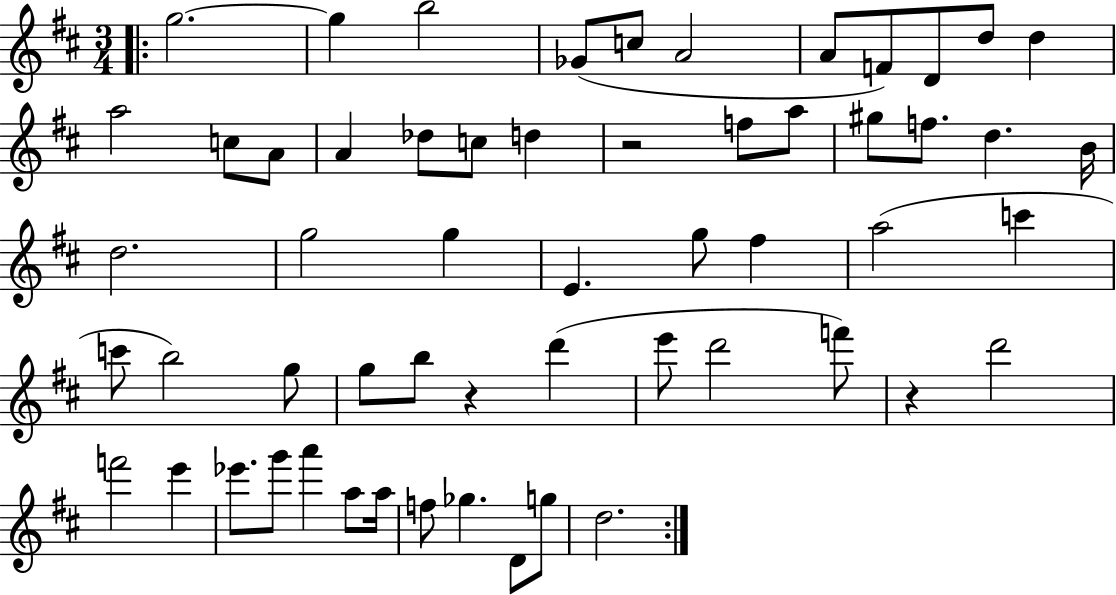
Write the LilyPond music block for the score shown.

{
  \clef treble
  \numericTimeSignature
  \time 3/4
  \key d \major
  \repeat volta 2 { \bar ".|:" g''2.~ | g''4 b''2 | ges'8( c''8 a'2 | a'8 f'8) d'8 d''8 d''4 | \break a''2 c''8 a'8 | a'4 des''8 c''8 d''4 | r2 f''8 a''8 | gis''8 f''8. d''4. b'16 | \break d''2. | g''2 g''4 | e'4. g''8 fis''4 | a''2( c'''4 | \break c'''8 b''2) g''8 | g''8 b''8 r4 d'''4( | e'''8 d'''2 f'''8) | r4 d'''2 | \break f'''2 e'''4 | ees'''8. g'''8 a'''4 a''8 a''16 | f''8 ges''4. d'8 g''8 | d''2. | \break }
}